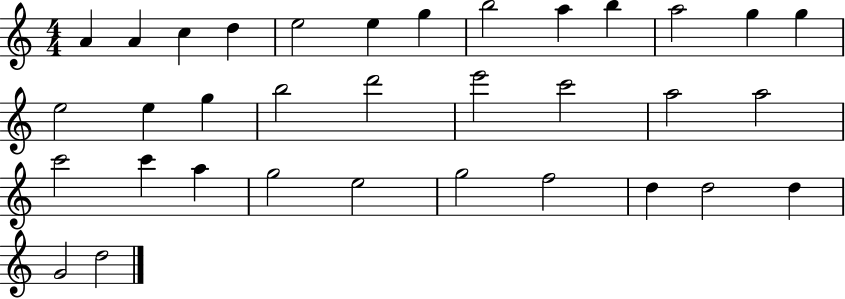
A4/q A4/q C5/q D5/q E5/h E5/q G5/q B5/h A5/q B5/q A5/h G5/q G5/q E5/h E5/q G5/q B5/h D6/h E6/h C6/h A5/h A5/h C6/h C6/q A5/q G5/h E5/h G5/h F5/h D5/q D5/h D5/q G4/h D5/h